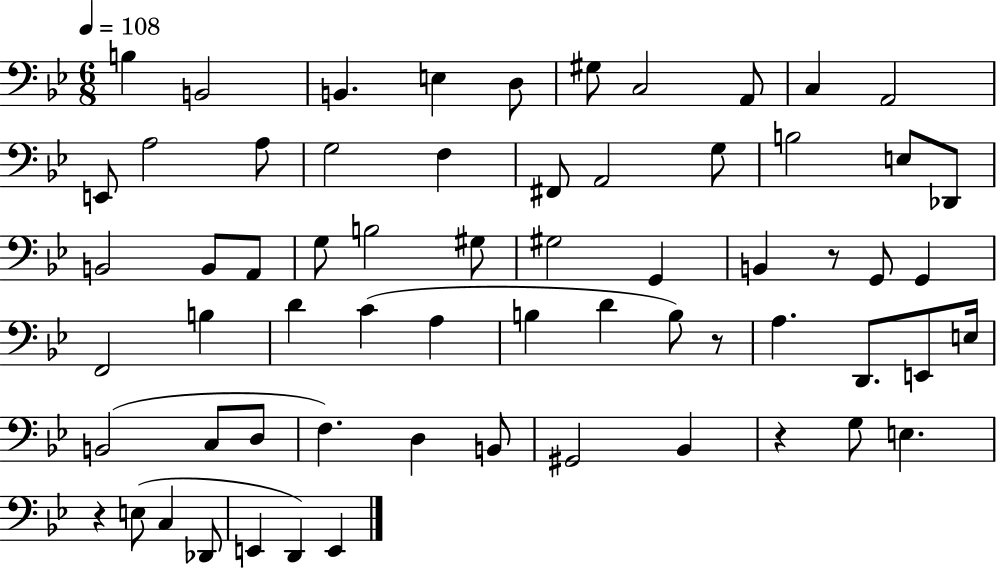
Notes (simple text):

B3/q B2/h B2/q. E3/q D3/e G#3/e C3/h A2/e C3/q A2/h E2/e A3/h A3/e G3/h F3/q F#2/e A2/h G3/e B3/h E3/e Db2/e B2/h B2/e A2/e G3/e B3/h G#3/e G#3/h G2/q B2/q R/e G2/e G2/q F2/h B3/q D4/q C4/q A3/q B3/q D4/q B3/e R/e A3/q. D2/e. E2/e E3/s B2/h C3/e D3/e F3/q. D3/q B2/e G#2/h Bb2/q R/q G3/e E3/q. R/q E3/e C3/q Db2/e E2/q D2/q E2/q